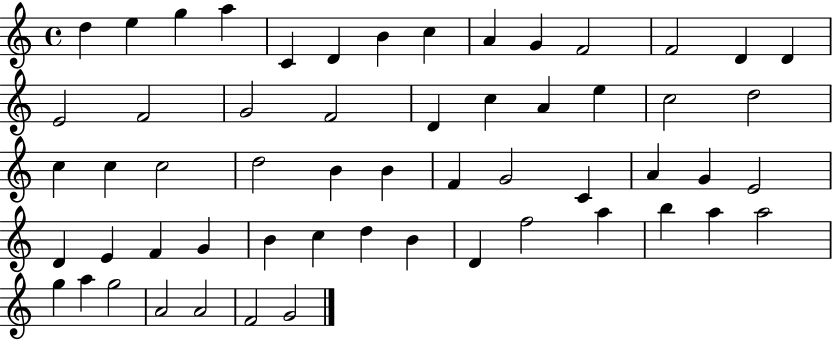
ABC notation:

X:1
T:
M:C
L:1/8
K:C
d2 e2 g2 a2 | C2 D2 B2 c2 | A2 G2 F4 | F4 D2 D2 |
E4 F4 | G4 F4 | D2 c2 A2 e2 | c4 d4 |
c2 c2 c4 | d4 B2 B2 | F2 G4 C2 | A2 G2 E4 |
D2 E2 F2 G2 | B2 c2 d2 B2 | D2 f4 a2 | b2 a2 a4 |
g2 a2 g4 | A4 A4 | F4 G4 |]